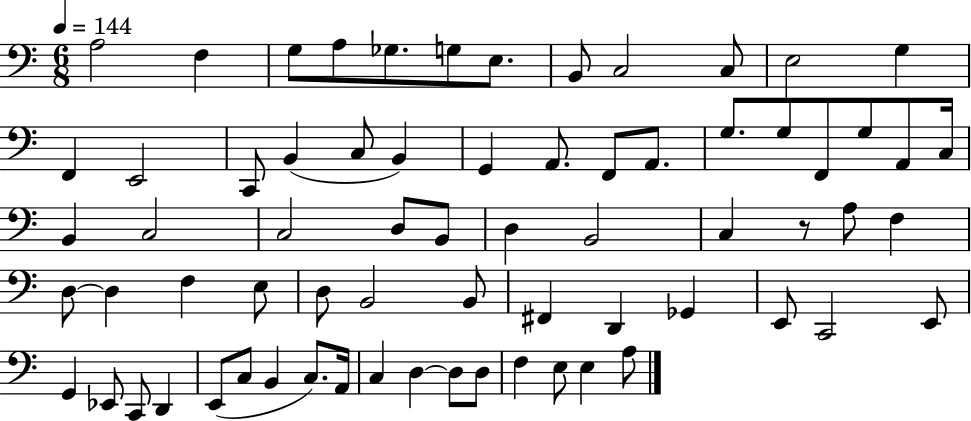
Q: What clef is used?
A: bass